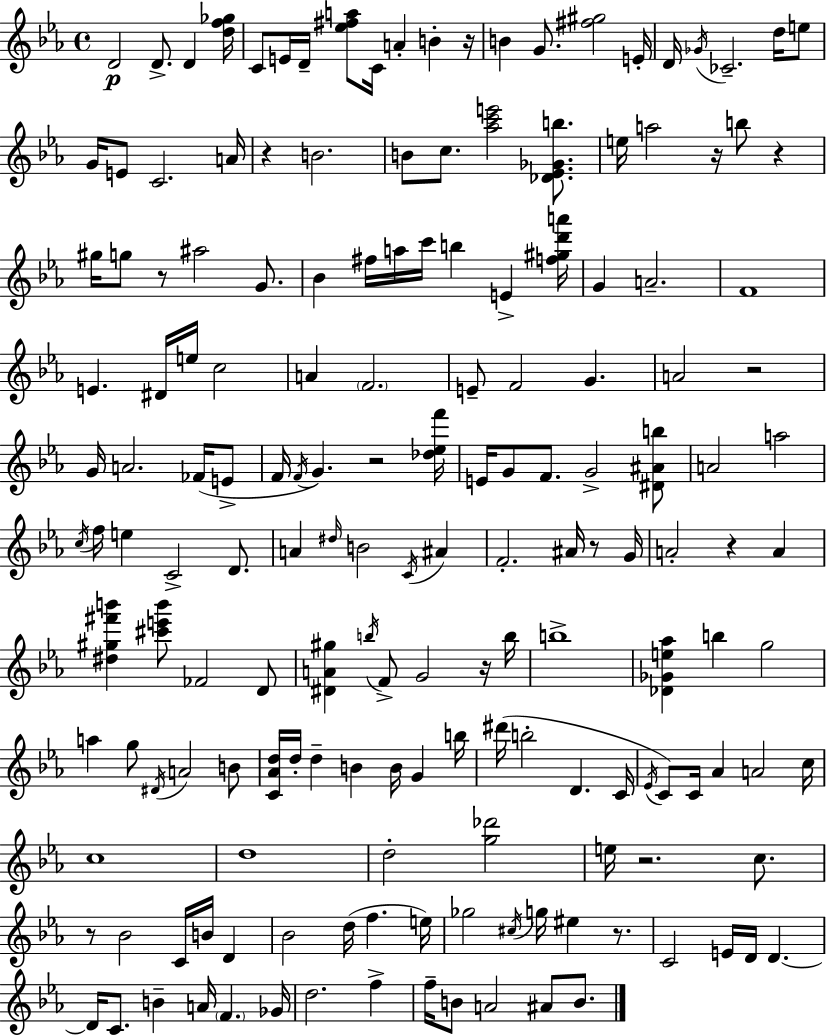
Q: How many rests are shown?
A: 13